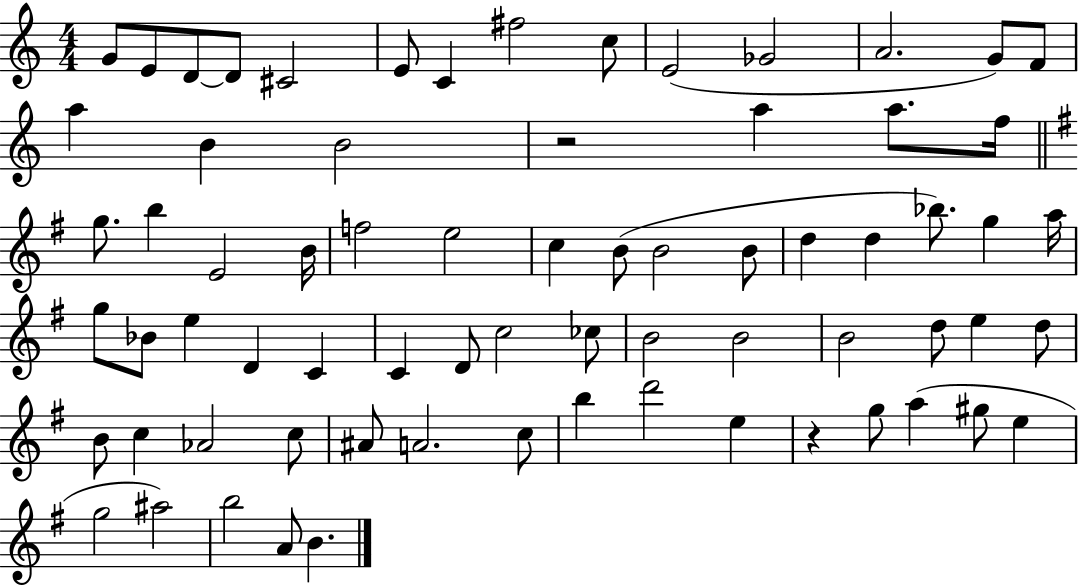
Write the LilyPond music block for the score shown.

{
  \clef treble
  \numericTimeSignature
  \time 4/4
  \key c \major
  g'8 e'8 d'8~ d'8 cis'2 | e'8 c'4 fis''2 c''8 | e'2( ges'2 | a'2. g'8) f'8 | \break a''4 b'4 b'2 | r2 a''4 a''8. f''16 | \bar "||" \break \key g \major g''8. b''4 e'2 b'16 | f''2 e''2 | c''4 b'8( b'2 b'8 | d''4 d''4 bes''8.) g''4 a''16 | \break g''8 bes'8 e''4 d'4 c'4 | c'4 d'8 c''2 ces''8 | b'2 b'2 | b'2 d''8 e''4 d''8 | \break b'8 c''4 aes'2 c''8 | ais'8 a'2. c''8 | b''4 d'''2 e''4 | r4 g''8 a''4( gis''8 e''4 | \break g''2 ais''2) | b''2 a'8 b'4. | \bar "|."
}